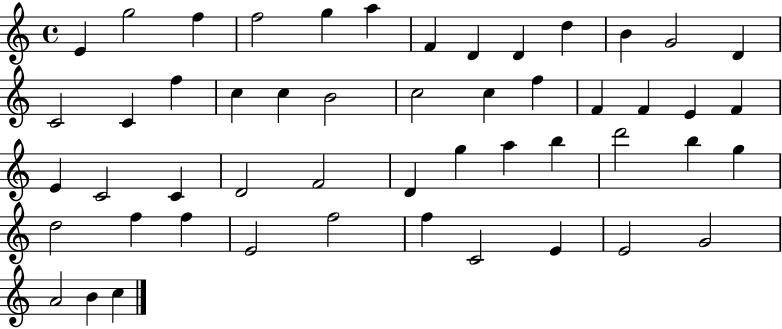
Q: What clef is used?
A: treble